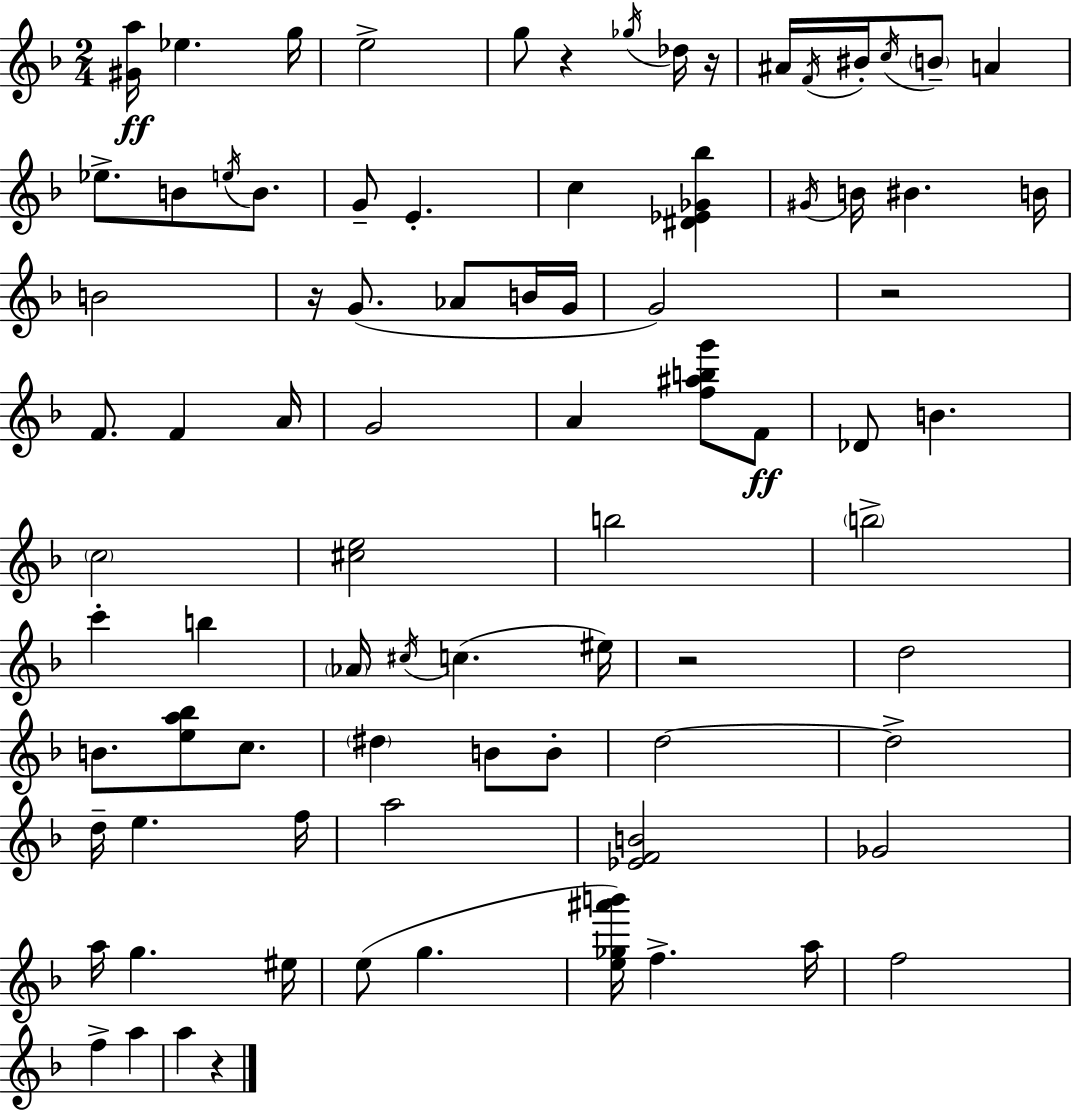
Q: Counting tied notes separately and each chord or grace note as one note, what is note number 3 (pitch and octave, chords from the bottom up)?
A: G5